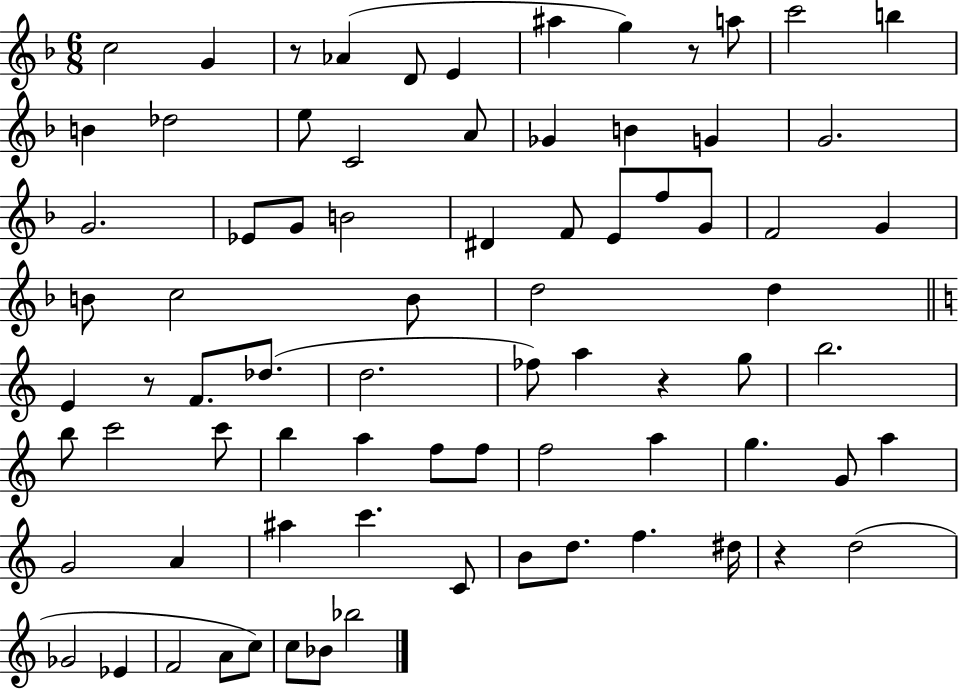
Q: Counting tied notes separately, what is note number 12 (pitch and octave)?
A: Db5